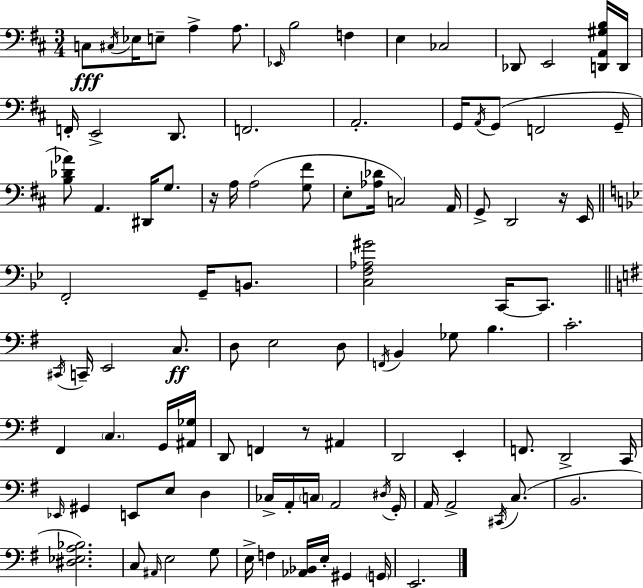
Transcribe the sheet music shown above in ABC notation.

X:1
T:
M:3/4
L:1/8
K:D clef=bass
!fff!=C, {/^C,/2} _E,/2 !tenuto!=E, !accent!A,2 A,3/2 | {_E,,/2} B,4 =F,2 | E,2 _C,4 | _D,, E,,4 [=D,,A,,^G,B,]/2 =D,,/2 |
.=F,,/2 !accent!E,,4 D,,3/2 | =F,,6 | .A,,6 | G,,/2 {/A,,/2} (G,, =F,,4 !tenuto!G,,/2 |
[B,_D_A]) =A,,3 ^D,,/2 G,3/2 | z/2 A,/2 (A,4 [G,F] | .E, [_A,_D]/2 =C,4) =A,,/2 | !accent!G,, D,,4 z/2 E,,/2 ||
K:Bb clef=bass
.F,,4 !tenuto!G,,/2 =B,,3/2 | [C,F,_A,^G]4 C,,/2- C,,3/2 ||
K:G clef=bass
{/^C,,/2} !tenuto!=C,,/2 E,,4 !ff!=C,3/2 | D, E,4 D, | {/=F,,/2} B,,2 _G, B,3 | .C6 |
F,,2 C,3 G,,/2 [^A,,_G,]/2 | D,, =F,,2 z ^A,,2 | D,,4 .E,,2 | =F,,3/2 !accent!D,,4 C,,/2 |
{_E,,/2} ^G,,2 =E,, =E, D,2 | !accent!_C,/2 .A,,/2 =C,/2 A,,4 {/^D,/2} .G,,/2 | A,,/2 !accent!A,,4 {/^C,,/2} (=C,3/2 | B,,6 |
[^D,_E,A,_B,]6) | C, {^A,,/2} E,4 G, | !accent!E,/2 =F,2 [_A,,_B,,]/2 .E,/2 ^G,,2 =G,,/2 | E,,6 |]